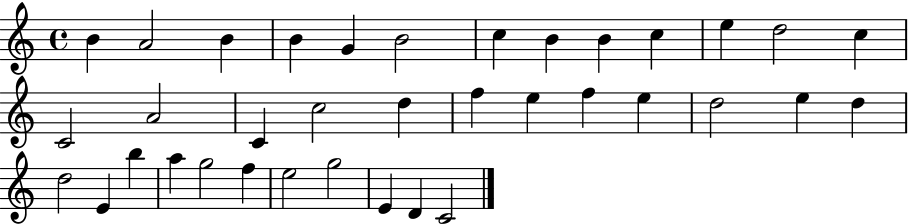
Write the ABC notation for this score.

X:1
T:
M:C
L:1/8
K:C
B2 A4 B2 | B2 G2 B4 | c2 B2 B2 c2 | e2 d4 c2 |
C4 A4 | C2 c4 d2 | f2 e2 f2 e2 | d4 e2 d2 |
d4 E2 b2 | a2 g4 f2 | e4 g4 | E2 D2 C4 |]